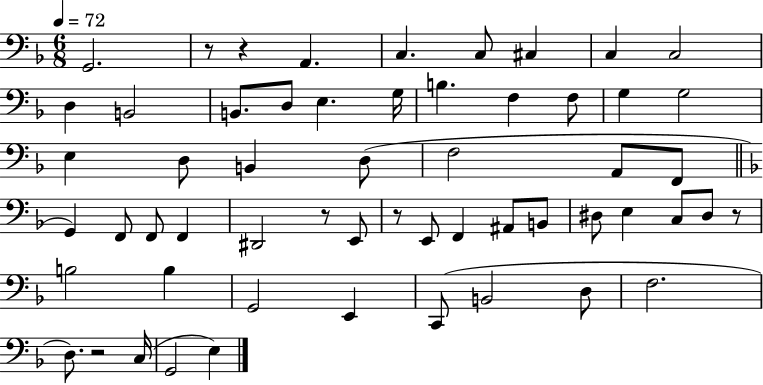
G2/h. R/e R/q A2/q. C3/q. C3/e C#3/q C3/q C3/h D3/q B2/h B2/e. D3/e E3/q. G3/s B3/q. F3/q F3/e G3/q G3/h E3/q D3/e B2/q D3/e F3/h A2/e F2/e G2/q F2/e F2/e F2/q D#2/h R/e E2/e R/e E2/e F2/q A#2/e B2/e D#3/e E3/q C3/e D#3/e R/e B3/h B3/q G2/h E2/q C2/e B2/h D3/e F3/h. D3/e. R/h C3/s G2/h E3/q